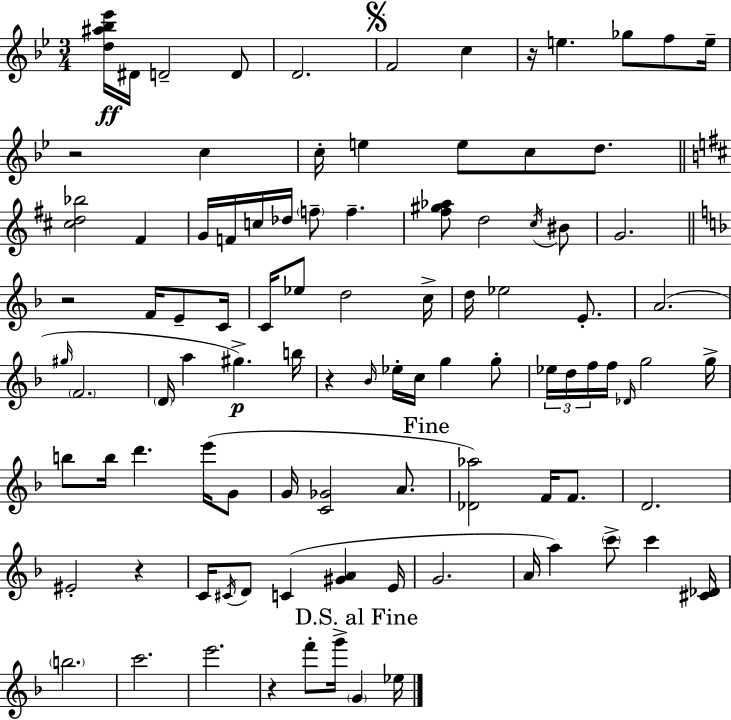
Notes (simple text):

[D5,A#5,Bb5,Eb6]/s D#4/s D4/h D4/e D4/h. F4/h C5/q R/s E5/q. Gb5/e F5/e E5/s R/h C5/q C5/s E5/q E5/e C5/e D5/e. [C#5,D5,Bb5]/h F#4/q G4/s F4/s C5/s Db5/s F5/e F5/q. [F#5,G#5,Ab5]/e D5/h {C#5/s} B#4/e G4/h. R/h F4/s E4/e C4/s C4/s Eb5/e D5/h C5/s D5/s Eb5/h E4/e. A4/h. {G#5/s} F4/h. D4/s A5/q G#5/q. B5/s R/q {Bb4/s} Eb5/s C5/s G5/q G5/e 3(Eb5/s D5/s F5/s) F5/s {Db4/s} G5/h G5/s B5/e B5/s D6/q. E6/s G4/e G4/s [C4,Gb4]/h A4/e. [Db4,Ab5]/h F4/s F4/e. D4/h. E#4/h R/q C4/s {C#4/s} D4/e C4/q [G#4,A4]/q E4/s G4/h. A4/s A5/q C6/e C6/q [C#4,Db4]/s B5/h. C6/h. E6/h. R/q F6/e G6/s G4/q Eb5/s